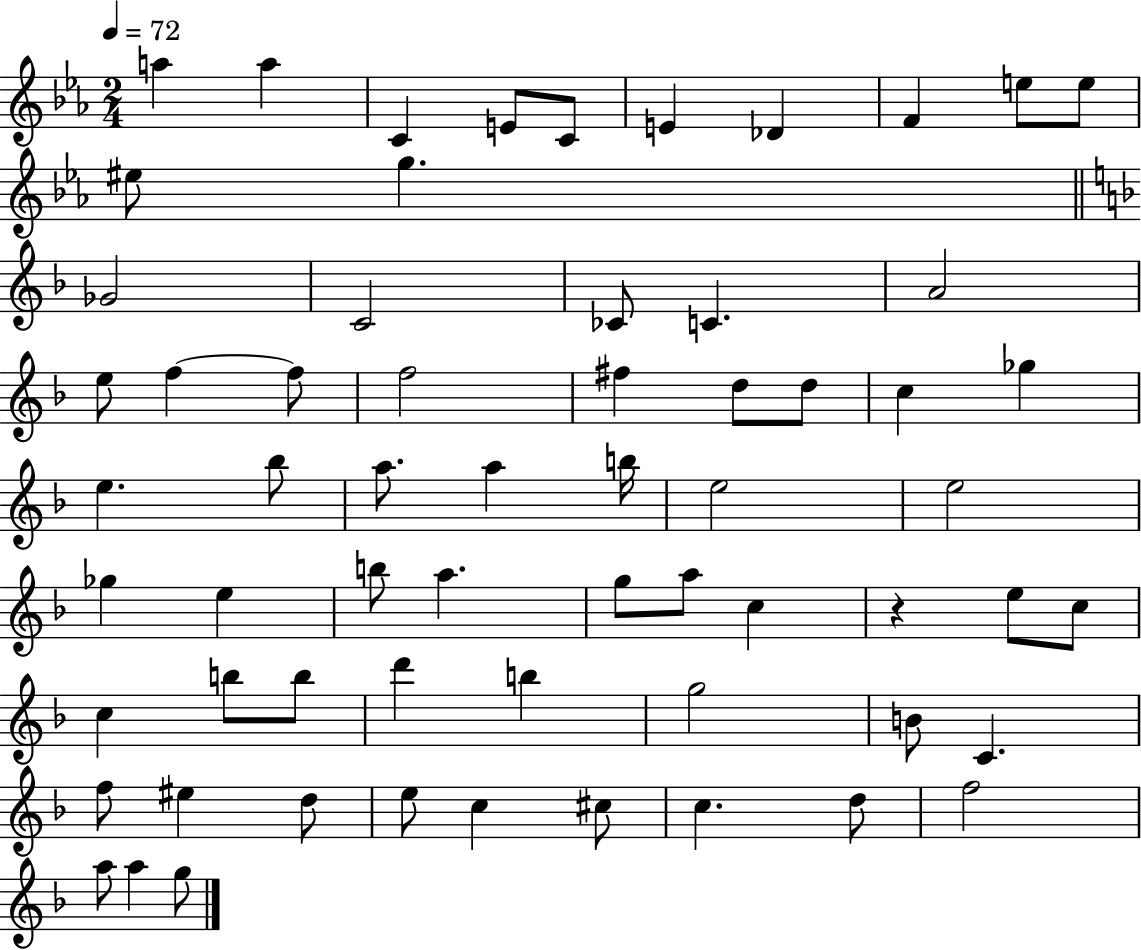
X:1
T:
M:2/4
L:1/8
Q:1/4=72
K:Eb
=a2 =a2 | C2 =E C | =E2 _D2 | F2 =e =e |
^e g3 ||
K:F
_G4 | C4 | _C =C3 | A4 |
e f2- f | f4 | ^f2 d d | c2 _g2 |
e3 b | a3/2 a2 =b/2 | e4 | e4 |
_g2 e2 | =b a3 | g a c2 | z2 e c |
c2 =b =b | d'2 =b2 | g4 | =B C3 |
f ^e2 d | e c2 ^c | c3 d | f4 |
a a2 g |]